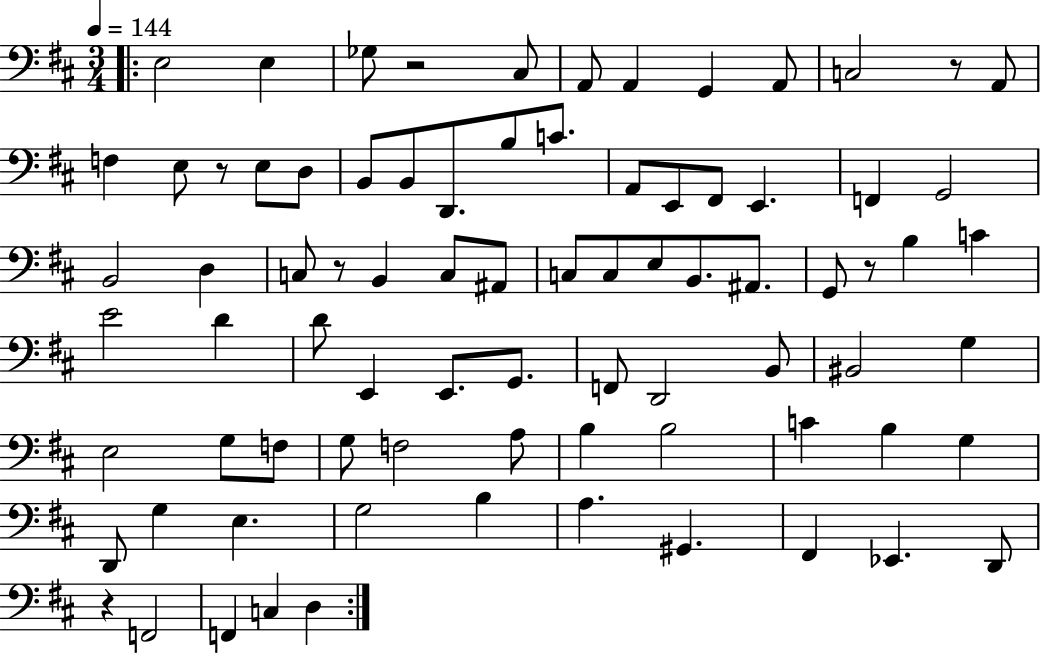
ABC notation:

X:1
T:
M:3/4
L:1/8
Q:1/4=144
K:D clef=bass
|: E,4 E,2 | _G, z4 C, | A,, A,,2 G,,2 A,, | =C,4 z A,, |
=F,2 E, z E, D, | B,, B,, D,,3/2 B, =C3/2 | A,, E,, F,, E,,3 | =F,,2 G,,4 |
B,,4 D,2 | =C, z B,,2 =C, ^A,, | =C, =C, E, B,,3/2 ^A,,3/2 | G,, z B,2 =C2 |
E4 D2 | D E,,2 E,,3/2 G,,3/2 | =F,, D,,4 B,, | ^B,,4 G,2 |
E,4 G, =F, | G, =F,4 A, | B,2 B,4 | =C2 B,2 G,2 |
D,, G,2 E,3 | G,4 B,2 | A,3 ^G,,3 | F,,2 _E,,3 D,, |
z2 =F,,4 | =F,,2 =C,2 D,2 :|